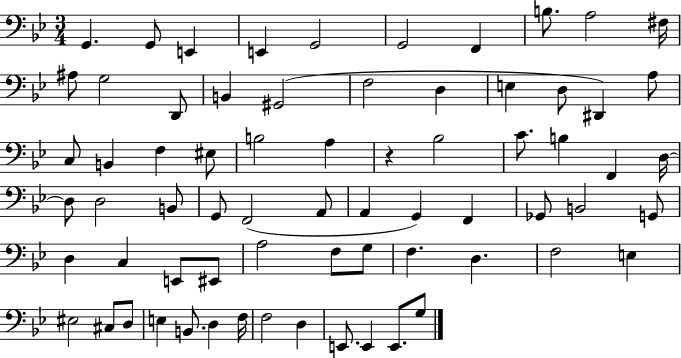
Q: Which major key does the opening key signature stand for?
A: Bb major